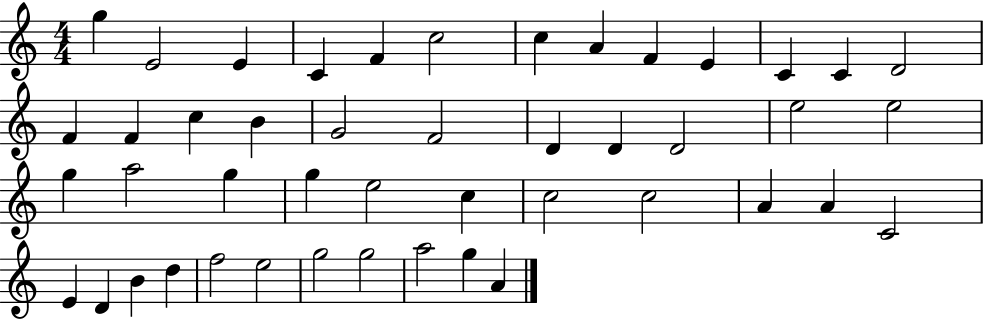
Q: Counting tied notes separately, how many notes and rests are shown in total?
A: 46